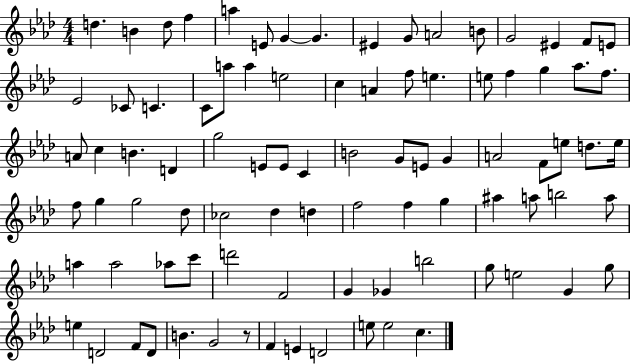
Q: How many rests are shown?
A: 1